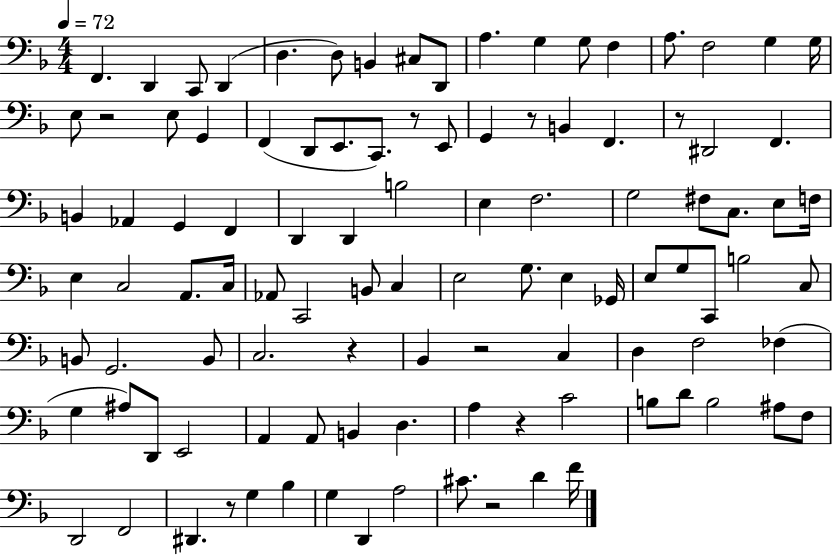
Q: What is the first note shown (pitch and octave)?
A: F2